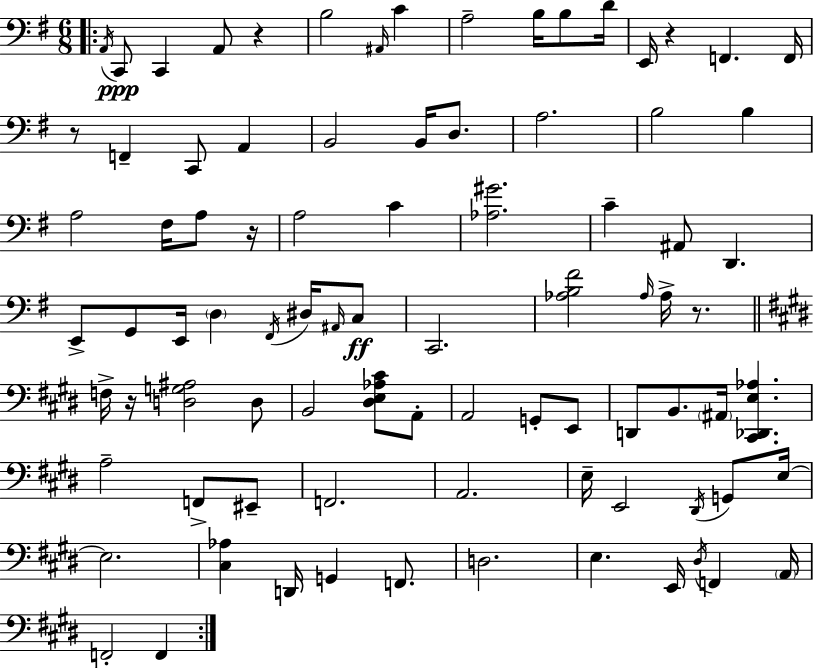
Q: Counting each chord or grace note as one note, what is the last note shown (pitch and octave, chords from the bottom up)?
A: F2